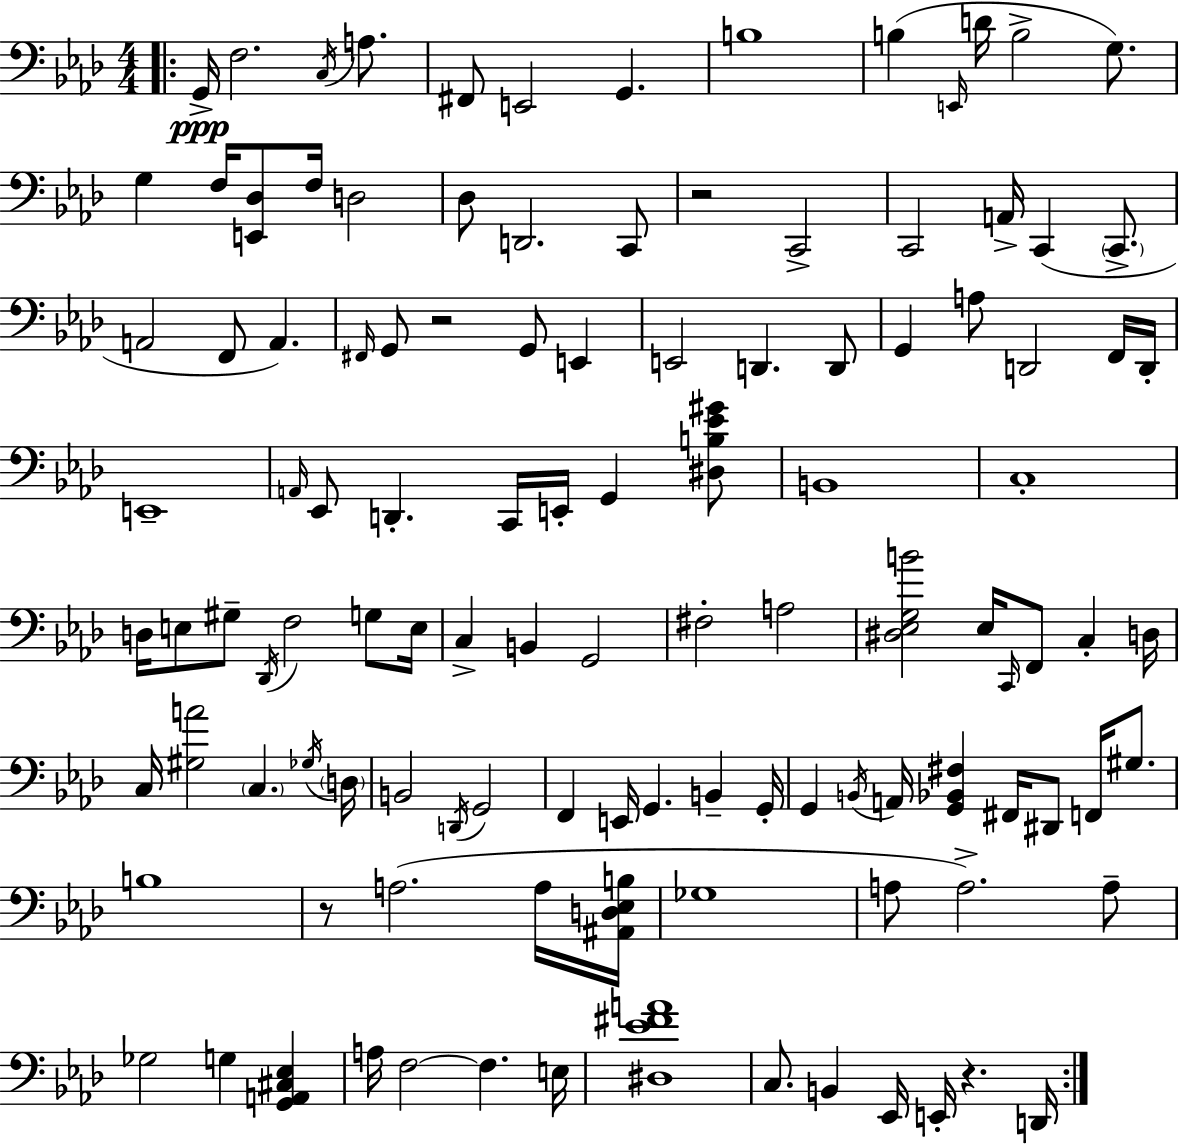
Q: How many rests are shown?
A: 4